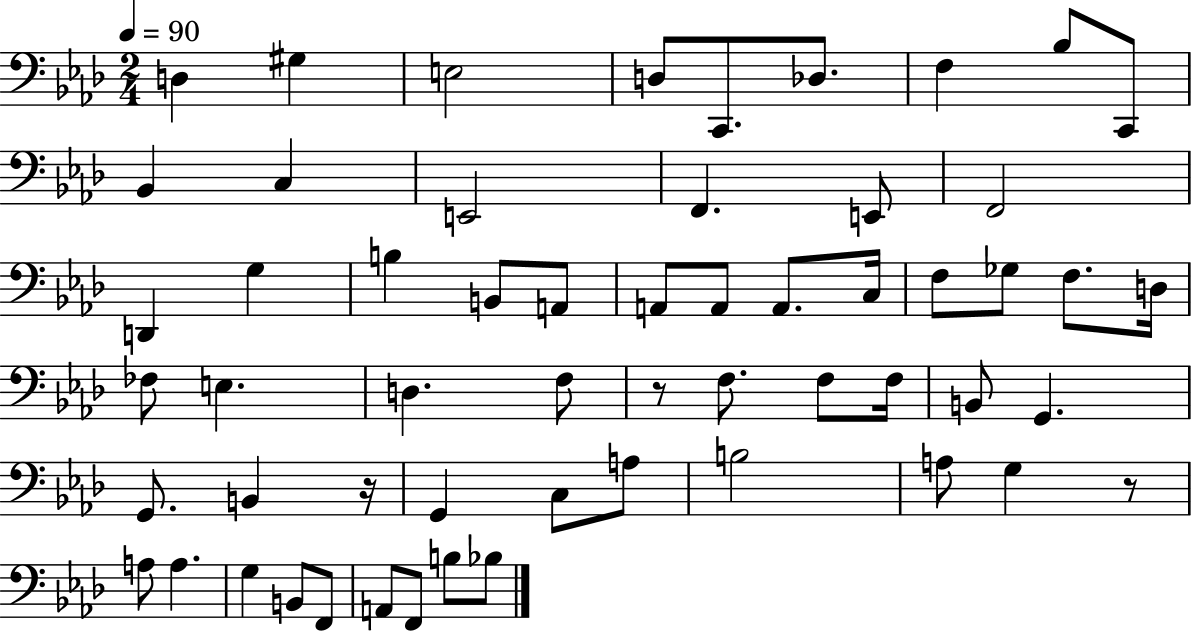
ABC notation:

X:1
T:
M:2/4
L:1/8
Q:1/4=90
K:Ab clef=bass
=D,2 ^G,2 | =E,4 | =D, C,,3/2 _D,3/2 | F,2 B, C,, |
B,,2 C,2 | =E,,4 | F,,3 =E,, | F,,4 |
=D,,2 G,2 | =B,2 =B,, =A,, | =A,, =A,, =A,,3/2 C,/2 | F, _G, F,3/2 =D,/2 |
_F, =E,3 | =D,3 F, | z F,3/2 F, F,/2 | =B,, G,,3 |
G,,3/2 =B,,2 z/2 | G,,2 C, =A, | =B,4 | =A, G,2 z |
=A, =A,3 | G,2 =B,, F,, | =A,, F,, =B, _B, |]